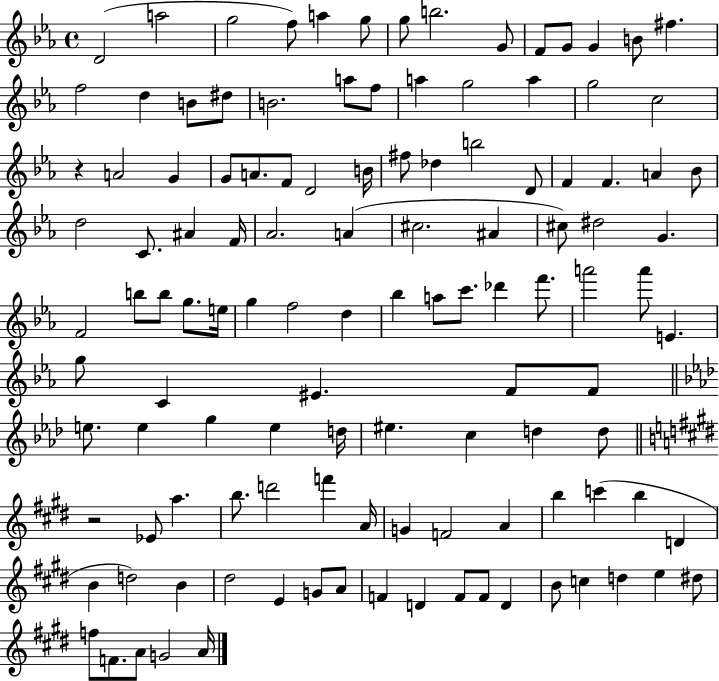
D4/h A5/h G5/h F5/e A5/q G5/e G5/e B5/h. G4/e F4/e G4/e G4/q B4/e F#5/q. F5/h D5/q B4/e D#5/e B4/h. A5/e F5/e A5/q G5/h A5/q G5/h C5/h R/q A4/h G4/q G4/e A4/e. F4/e D4/h B4/s F#5/e Db5/q B5/h D4/e F4/q F4/q. A4/q Bb4/e D5/h C4/e. A#4/q F4/s Ab4/h. A4/q C#5/h. A#4/q C#5/e D#5/h G4/q. F4/h B5/e B5/e G5/e. E5/s G5/q F5/h D5/q Bb5/q A5/e C6/e. Db6/q F6/e. A6/h A6/e E4/q. G5/e C4/q E#4/q. F4/e F4/e E5/e. E5/q G5/q E5/q D5/s E#5/q. C5/q D5/q D5/e R/h Eb4/e A5/q. B5/e. D6/h F6/q A4/s G4/q F4/h A4/q B5/q C6/q B5/q D4/q B4/q D5/h B4/q D#5/h E4/q G4/e A4/e F4/q D4/q F4/e F4/e D4/q B4/e C5/q D5/q E5/q D#5/e F5/e F4/e. A4/e G4/h A4/s